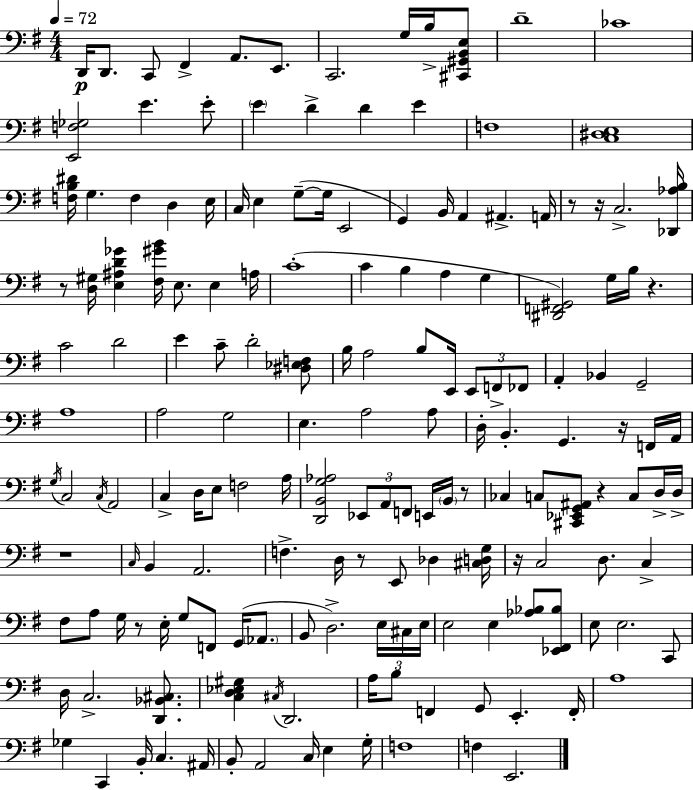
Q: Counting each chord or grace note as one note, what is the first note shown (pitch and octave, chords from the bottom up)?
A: D2